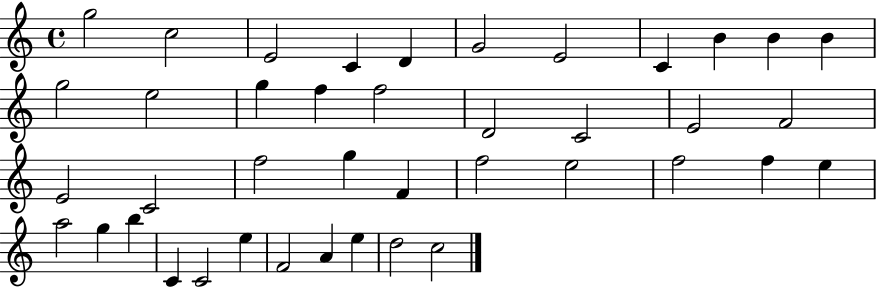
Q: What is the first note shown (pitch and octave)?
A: G5